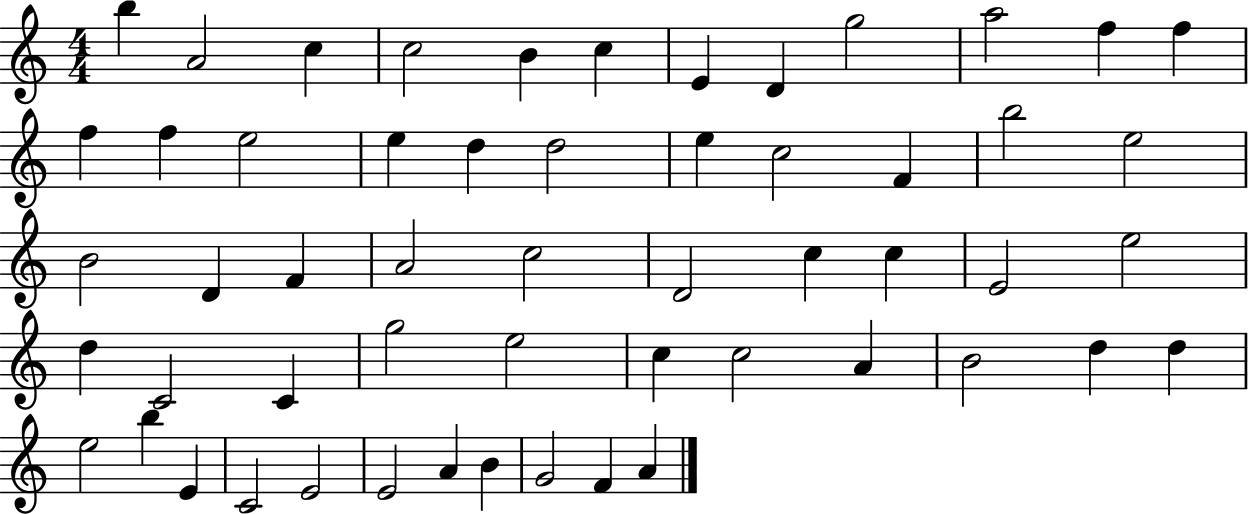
X:1
T:
M:4/4
L:1/8
K:C
b2 A4 c2 | c4 B2 c2 | E2 D2 g4 | a4 f2 f2 |
f2 f2 e4 | e2 d2 d4 | e2 c4 F2 | b4 e4 |
B4 D2 F2 | A4 c4 | D4 c2 c2 | E4 e4 |
d2 C4 C2 | g4 e4 | c2 c4 A2 | B4 d2 d2 |
e4 b2 E2 | C4 E4 | E4 A2 B2 | G4 F2 A2 |]